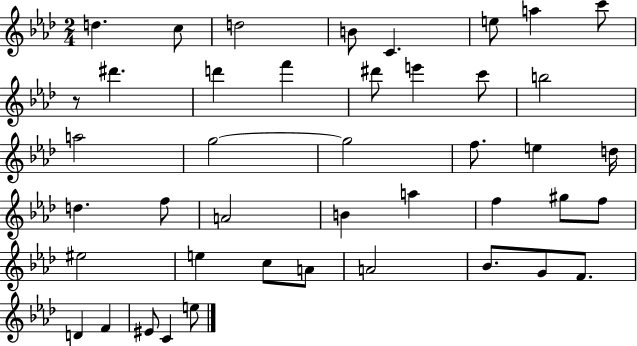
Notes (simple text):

D5/q. C5/e D5/h B4/e C4/q. E5/e A5/q C6/e R/e D#6/q. D6/q F6/q D#6/e E6/q C6/e B5/h A5/h G5/h G5/h F5/e. E5/q D5/s D5/q. F5/e A4/h B4/q A5/q F5/q G#5/e F5/e E#5/h E5/q C5/e A4/e A4/h Bb4/e. G4/e F4/e. D4/q F4/q E#4/e C4/q E5/e